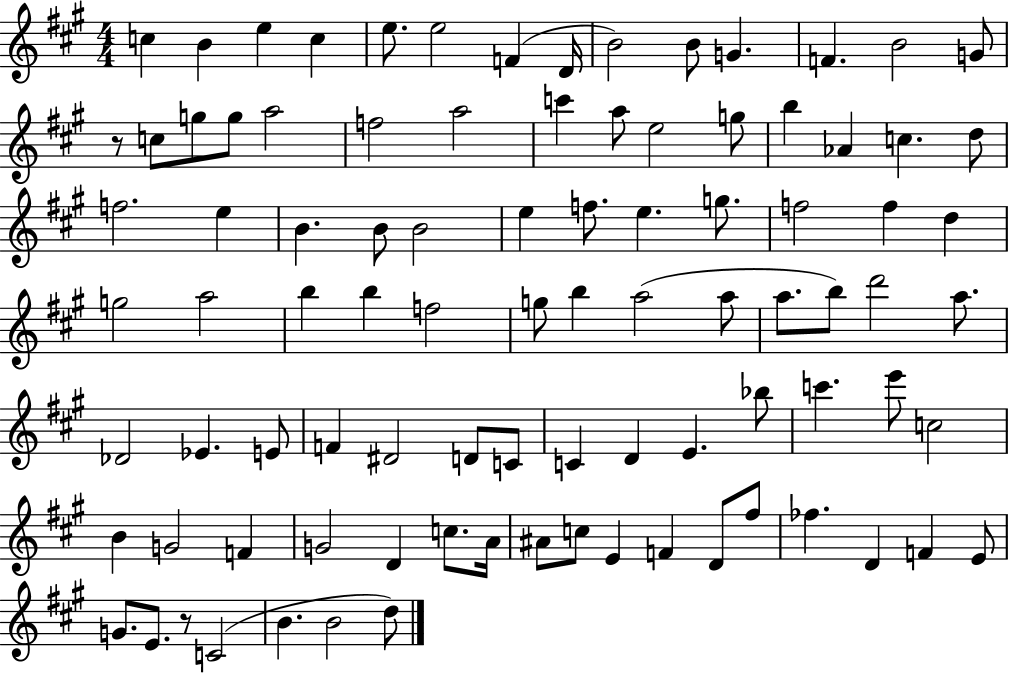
C5/q B4/q E5/q C5/q E5/e. E5/h F4/q D4/s B4/h B4/e G4/q. F4/q. B4/h G4/e R/e C5/e G5/e G5/e A5/h F5/h A5/h C6/q A5/e E5/h G5/e B5/q Ab4/q C5/q. D5/e F5/h. E5/q B4/q. B4/e B4/h E5/q F5/e. E5/q. G5/e. F5/h F5/q D5/q G5/h A5/h B5/q B5/q F5/h G5/e B5/q A5/h A5/e A5/e. B5/e D6/h A5/e. Db4/h Eb4/q. E4/e F4/q D#4/h D4/e C4/e C4/q D4/q E4/q. Bb5/e C6/q. E6/e C5/h B4/q G4/h F4/q G4/h D4/q C5/e. A4/s A#4/e C5/e E4/q F4/q D4/e F#5/e Fb5/q. D4/q F4/q E4/e G4/e. E4/e. R/e C4/h B4/q. B4/h D5/e